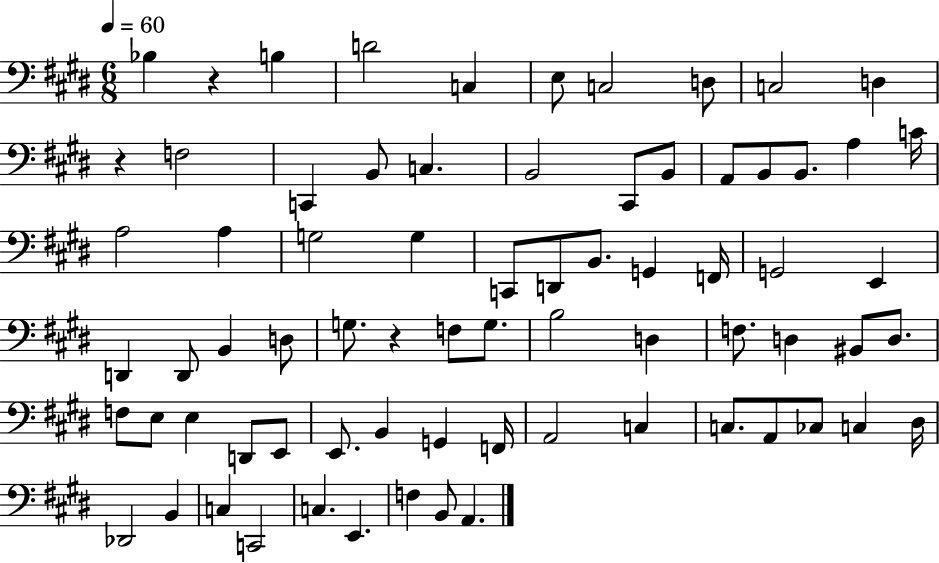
Bb3/q R/q B3/q D4/h C3/q E3/e C3/h D3/e C3/h D3/q R/q F3/h C2/q B2/e C3/q. B2/h C#2/e B2/e A2/e B2/e B2/e. A3/q C4/s A3/h A3/q G3/h G3/q C2/e D2/e B2/e. G2/q F2/s G2/h E2/q D2/q D2/e B2/q D3/e G3/e. R/q F3/e G3/e. B3/h D3/q F3/e. D3/q B#2/e D3/e. F3/e E3/e E3/q D2/e E2/e E2/e. B2/q G2/q F2/s A2/h C3/q C3/e. A2/e Cb3/e C3/q D#3/s Db2/h B2/q C3/q C2/h C3/q. E2/q. F3/q B2/e A2/q.